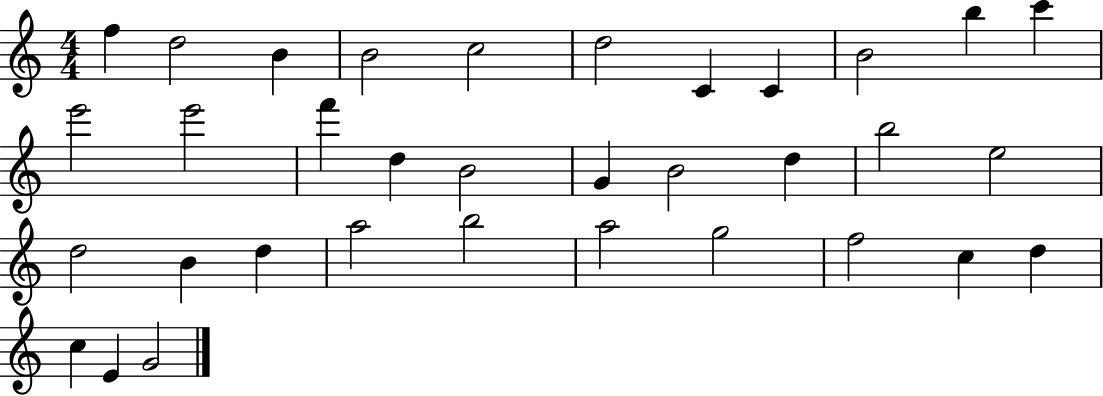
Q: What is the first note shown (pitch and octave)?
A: F5